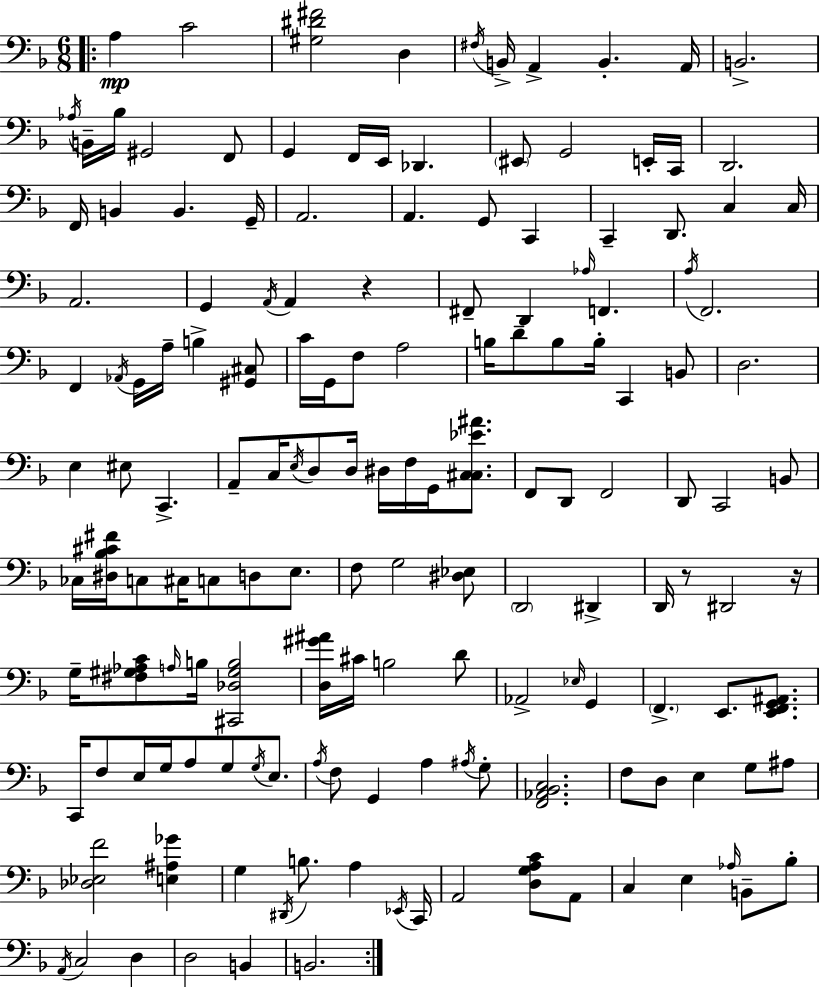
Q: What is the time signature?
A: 6/8